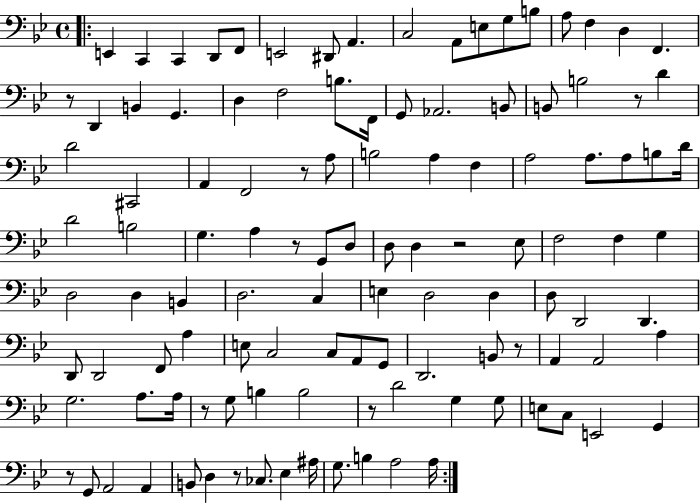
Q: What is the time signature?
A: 4/4